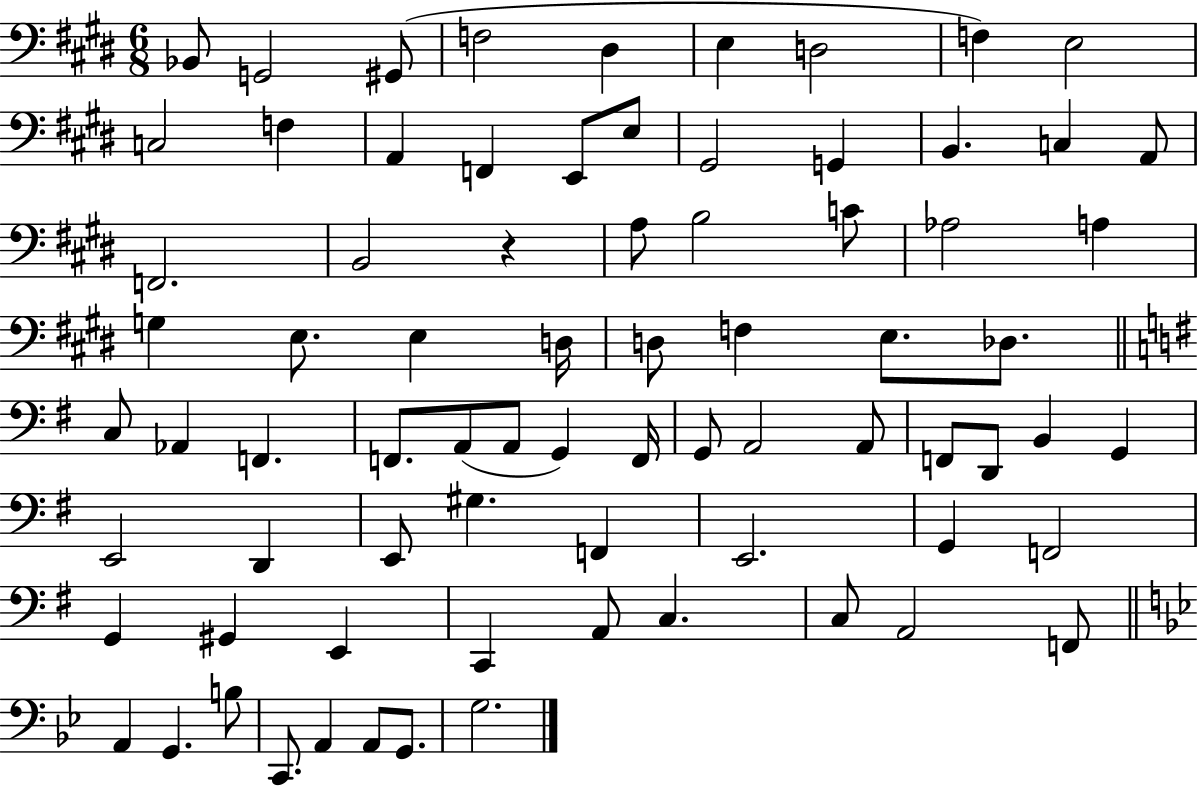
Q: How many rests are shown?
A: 1